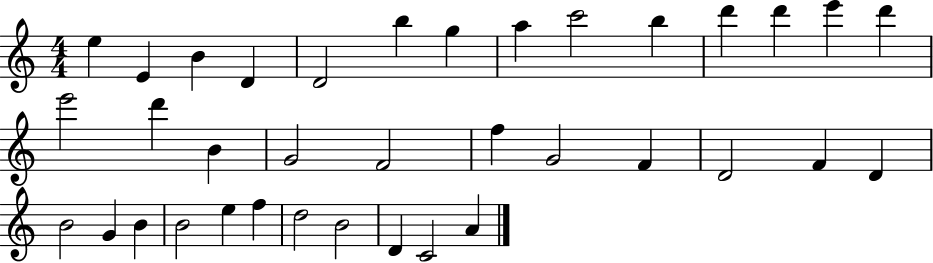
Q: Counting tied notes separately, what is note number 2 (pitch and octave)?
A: E4